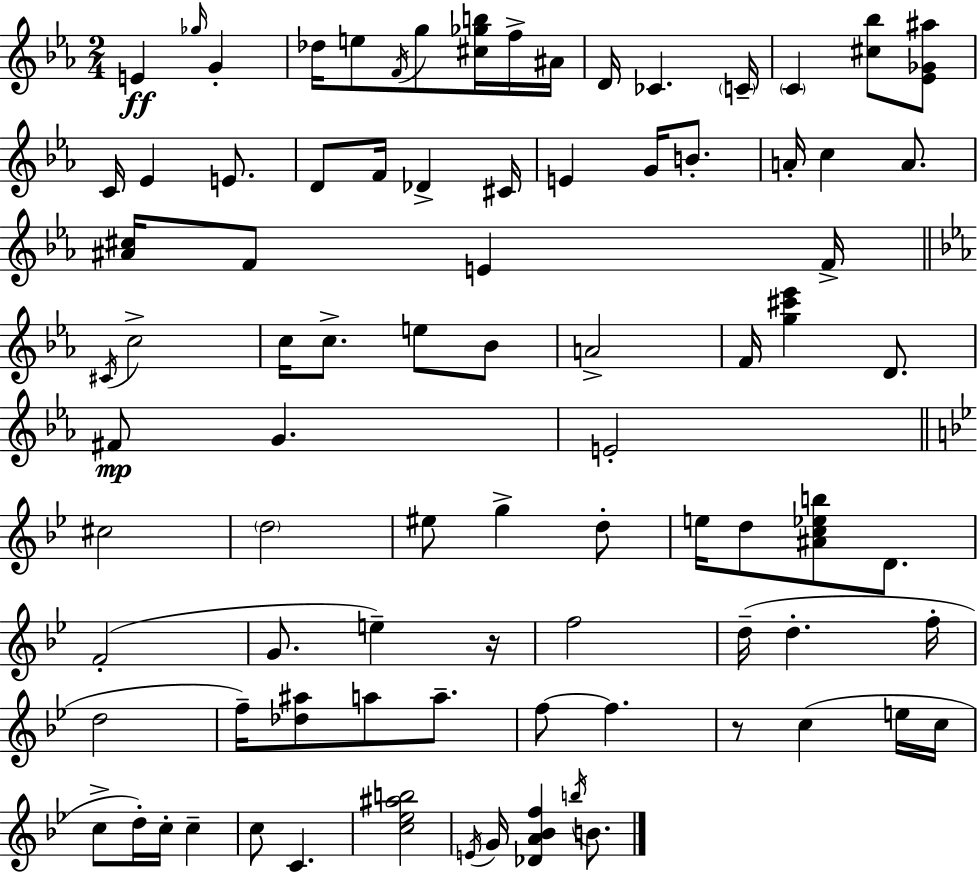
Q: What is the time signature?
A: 2/4